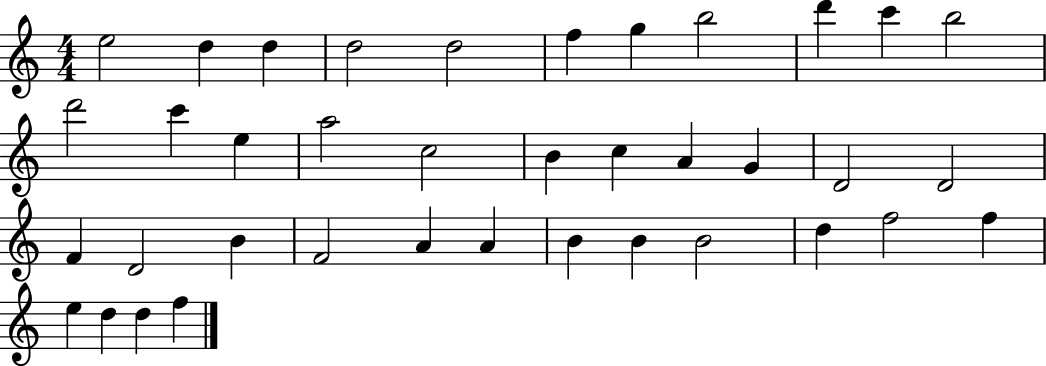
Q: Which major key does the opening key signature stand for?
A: C major